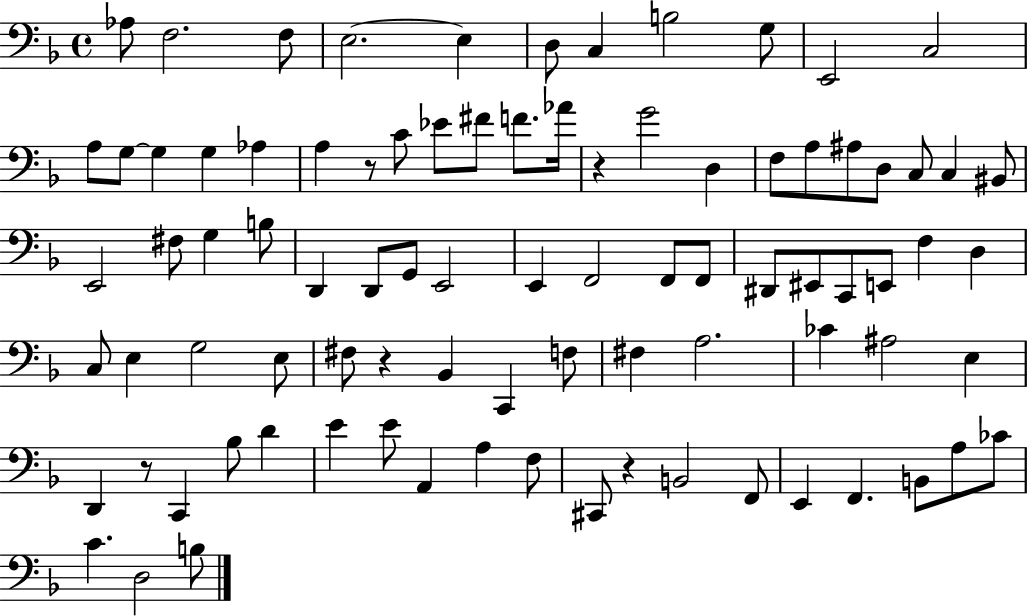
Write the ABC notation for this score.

X:1
T:
M:C
L:1/8
K:F clef=bass
_A, F,6 F, | E,6- E,2 | D, C,2 =B,4 G, | E,,4 C,4 |
A, G,- G,2 G,2 _A,2 | A,2 z C _E ^F =F3/2 _A/2 | z2 G4 D,2 | F, A, ^A, D, C, C,2 ^B,, |
E,,4 ^F, G,2 =B, | D,,2 D,, G,, E,,4 | E,,2 F,,4 F,, F,, | ^D,, ^E,, C,, =E,, F,2 =D,2 |
C, E,2 G,4 E, | ^F, z2 B,,2 C,,2 =F, | ^F,2 A,6 | _C2 ^A,4 E,2 |
D,,2 z C,,2 B, D2 | E2 E A,,2 A,2 F, | ^C,, z2 =B,,4 F,, | E,,2 F,,3 =B,, A, _C |
C3 D,4 =B, |]